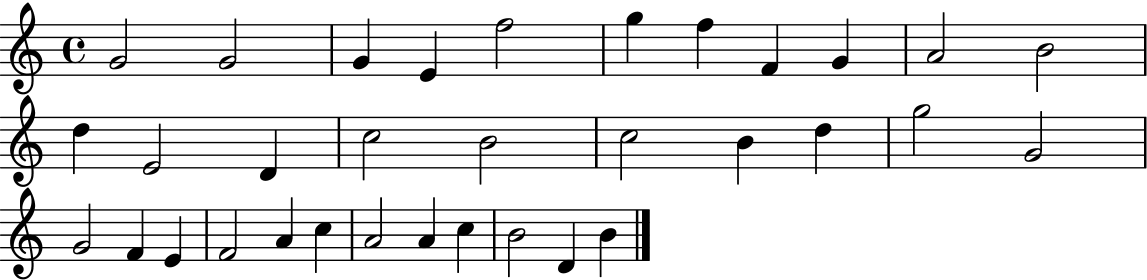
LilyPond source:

{
  \clef treble
  \time 4/4
  \defaultTimeSignature
  \key c \major
  g'2 g'2 | g'4 e'4 f''2 | g''4 f''4 f'4 g'4 | a'2 b'2 | \break d''4 e'2 d'4 | c''2 b'2 | c''2 b'4 d''4 | g''2 g'2 | \break g'2 f'4 e'4 | f'2 a'4 c''4 | a'2 a'4 c''4 | b'2 d'4 b'4 | \break \bar "|."
}